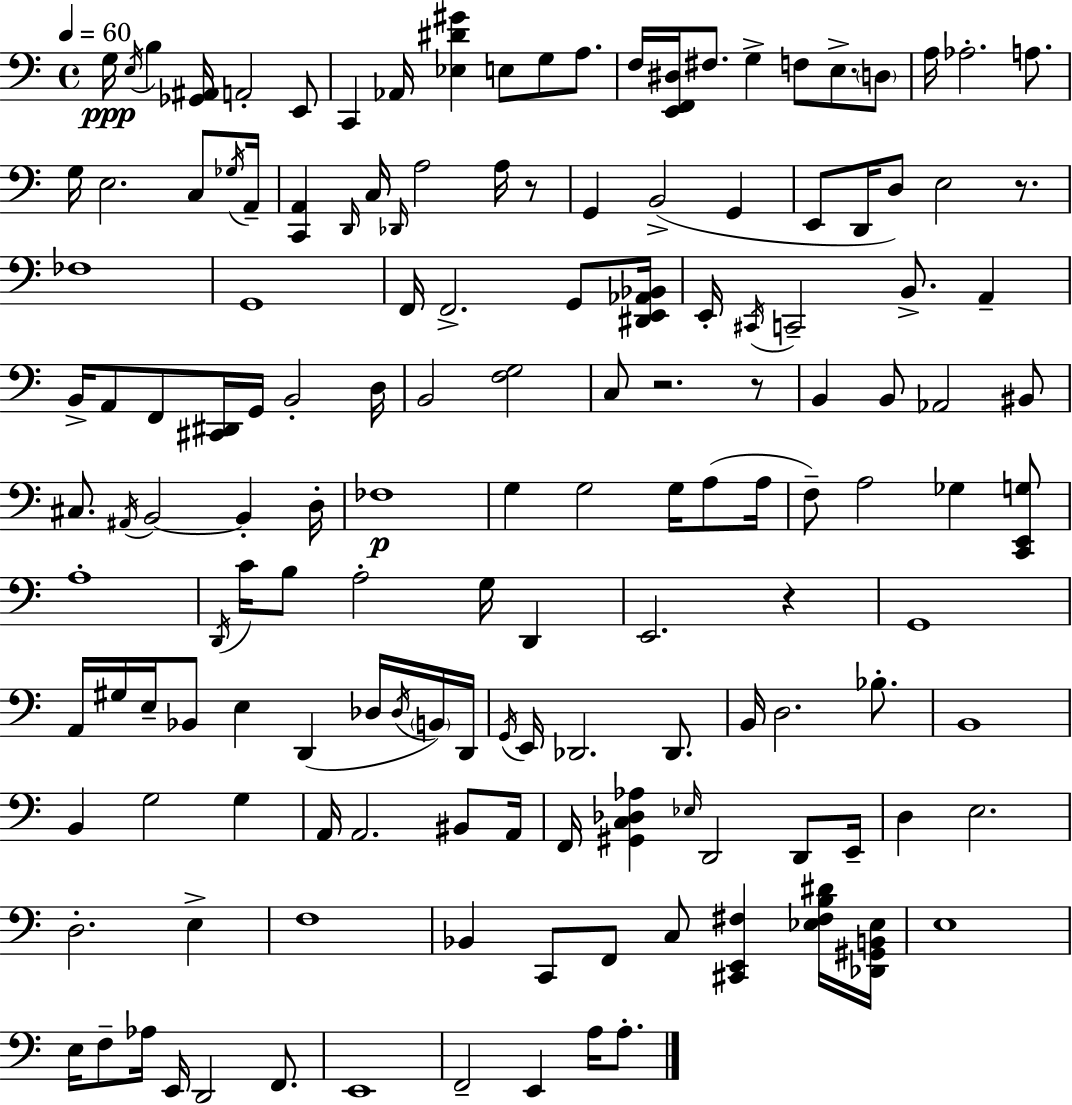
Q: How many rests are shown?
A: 5